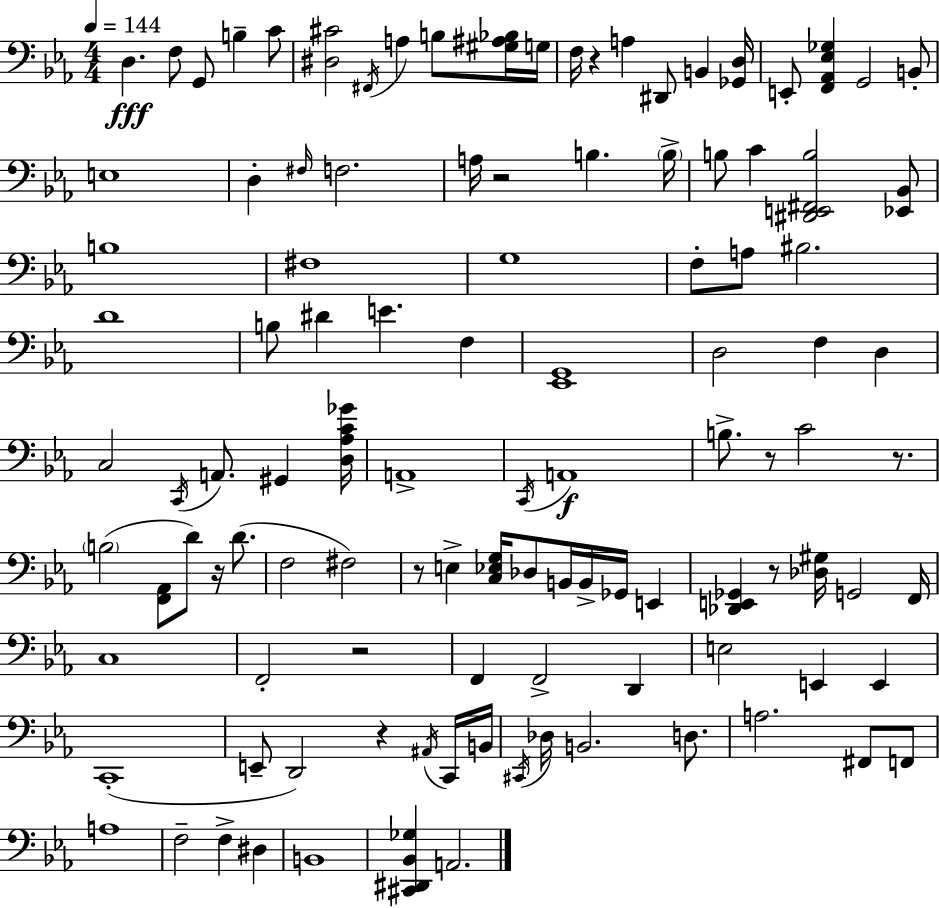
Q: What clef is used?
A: bass